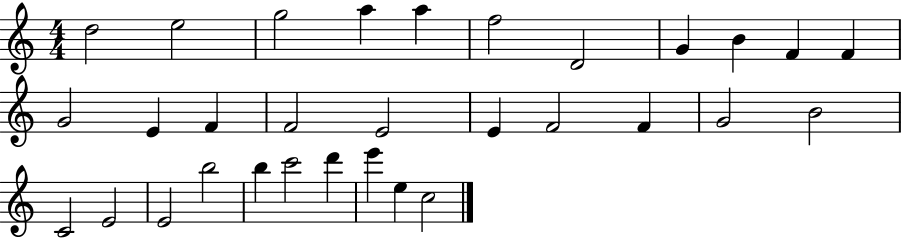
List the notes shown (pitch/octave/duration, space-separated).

D5/h E5/h G5/h A5/q A5/q F5/h D4/h G4/q B4/q F4/q F4/q G4/h E4/q F4/q F4/h E4/h E4/q F4/h F4/q G4/h B4/h C4/h E4/h E4/h B5/h B5/q C6/h D6/q E6/q E5/q C5/h